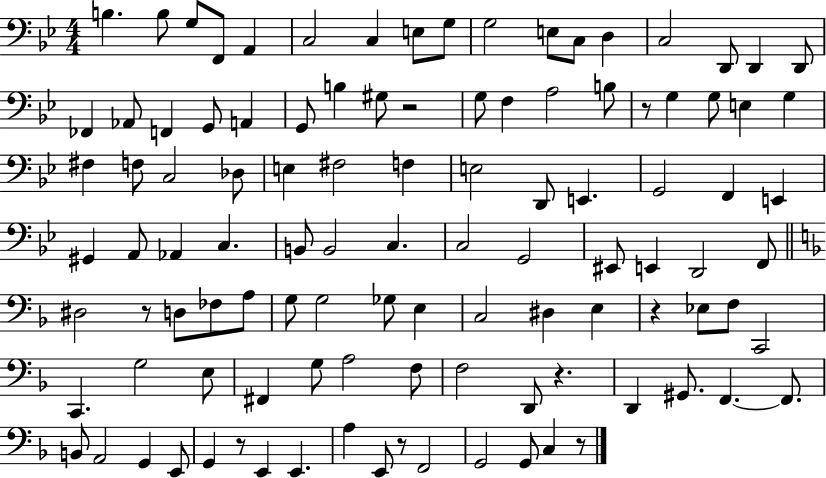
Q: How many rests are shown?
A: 8